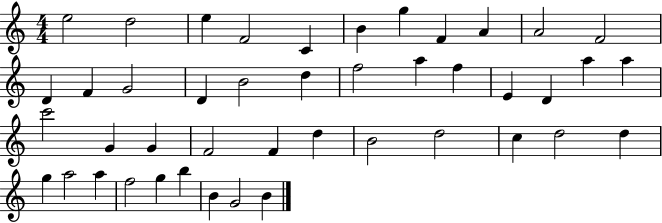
X:1
T:
M:4/4
L:1/8
K:C
e4 d4 | e2 F4 C2 | B2 g2 F2 A2 | A4 F4 |
D2 F2 G4 | D2 B4 d2 | f4 a2 f2 | E2 D2 a2 a2 |
c'4 G2 G2 | F4 F2 d2 | B4 d4 | c2 d4 d2 |
g2 a4 a2 | f4 g2 b2 | B2 G4 B2 |]